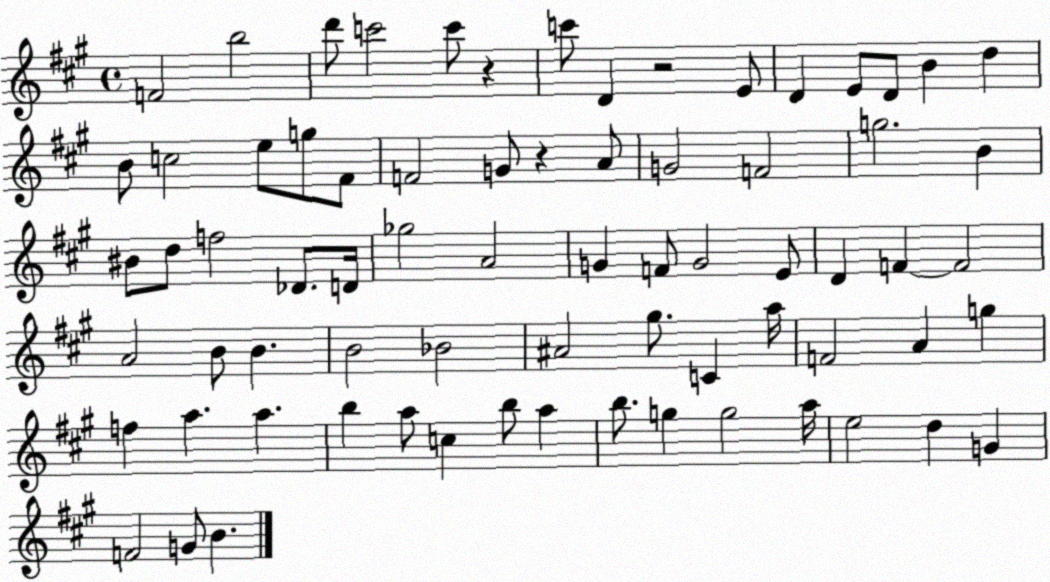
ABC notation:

X:1
T:
M:C
L:1/8
K:A
=F4 b4 | d' =c'4 =c' z2 | =c' D2 z4 E | D2 E D B2 d2 |
B =c4 e =g F | =F4 =G z2 A | =G4 =F4 | =g6 B2 |
^B d =f4 _D3/2 =D/2 | _g4 A4 | =G2 =F =G4 E | D2 =F2- =F4 |
A4 B B3 | B4 _B4 | ^A4 g3/2 =C2 =a/2 | =F4 A2 =g2 |
=f2 a3 a3 | b2 a =c2 b a2 | b3/2 =g2 =g4 a/2 | e4 d2 =G2 |
=F4 =G B3 |]